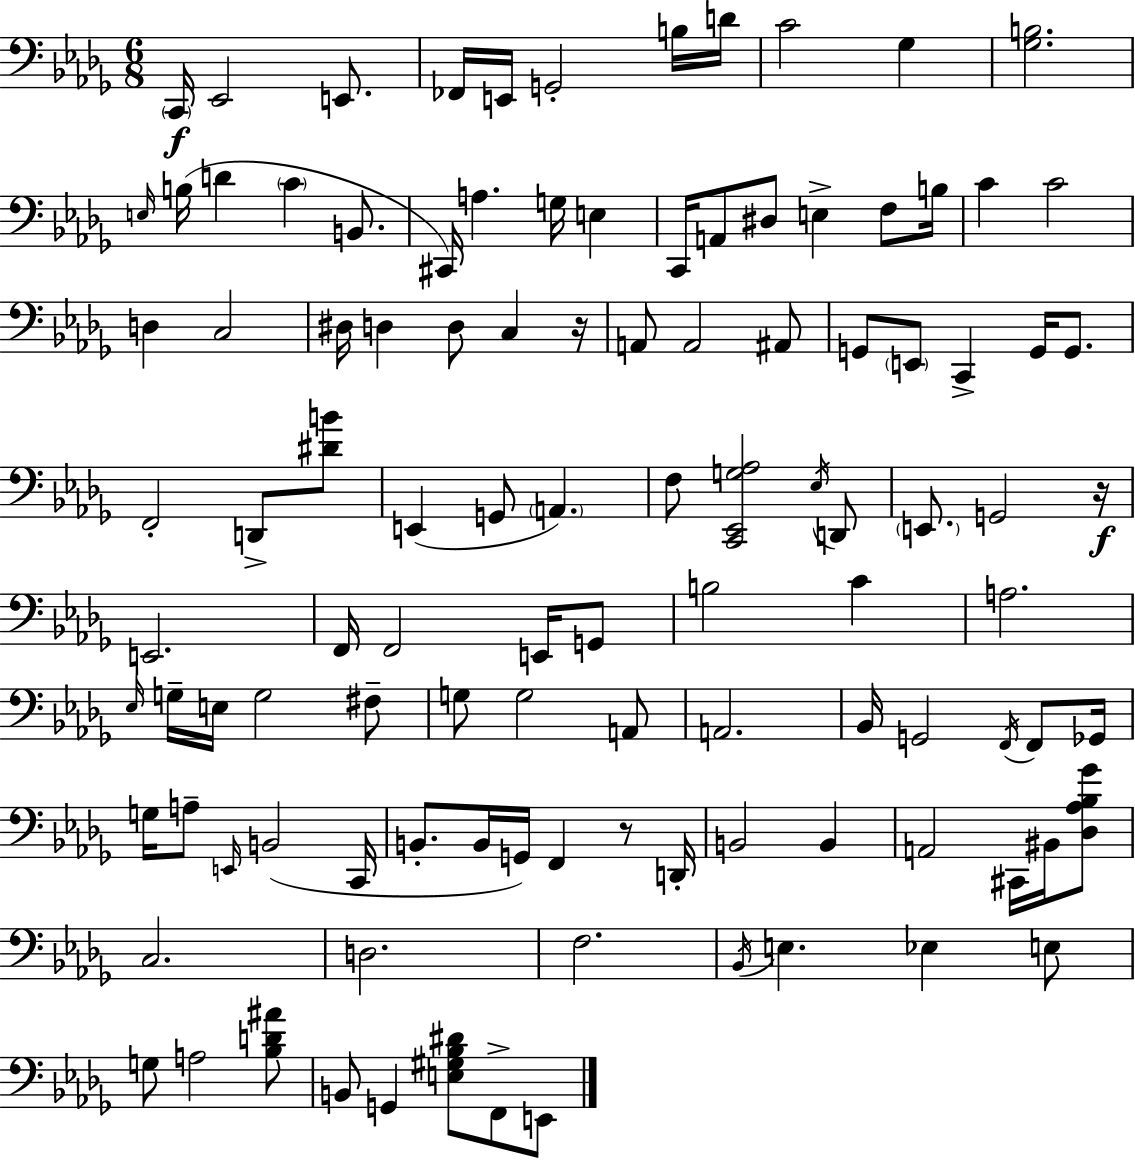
X:1
T:
M:6/8
L:1/8
K:Bbm clef=bass
!f!C,,/2 E,,4 =E,,3/2 | _F,,/2 =E,,/2 .=G,,4 =B,/2 =D/2 | C4 G,2 | [G,=B,]6 |
{=E,/2} (=B,/2 =D2 C2 =B,,3/2 | ^C,,/2) =A,3 =G,/2 =E,2 | C,,/2 =A,, ^D, !accent!=E,2 F, =B,/2 | C2 C4 |
=D,2 C,4 | ^D,/2 =D,2 =D, C,2 z/2 | =A,, =A,,4 ^A,, | =G,, =E,, !accent!C,,2 =G,,/2 =G,,3/2 |
.F,,4 !accent!=D,, [^D=B] | (=E,,2 =G,, =A,,3) | F, [C,,E,,=G,A,]4 {/E,/2} =D,, | =E,,3/2 =G,,4 !f!z/2 |
=E,,6 | F,,/2 F,,4 =E,,/2 =G,, | =B,4 C2 | =A,6 |
{E,/2} !tenuto!=G,/2 =E,/2 =G,4 !tenuto!^F, | =G, =G,4 =A,, | =A,,6 | B,,/2 =G,,4 {/F,,/2} F,, _G,,/2 |
=G,/2 !tenuto!=A, {=E,,/2} (=B,,4 C,,/2 | .=B,,3/2 =B,,/2 =G,,/2) F,,2 z .=D,,/2 | =B,,4 =B,,2 | =A,,4 ^C,,/2 ^B,,/2 [D,_A,_B,G] |
C,6 | =D,6 | F,6 | {/B,,/2} =E,3 _E,2 =E, |
=G, =A,4 [B,=D^A] | =B,, =G,,2 [=E,^G,_B,^D] !accent!F,, =E,, |]